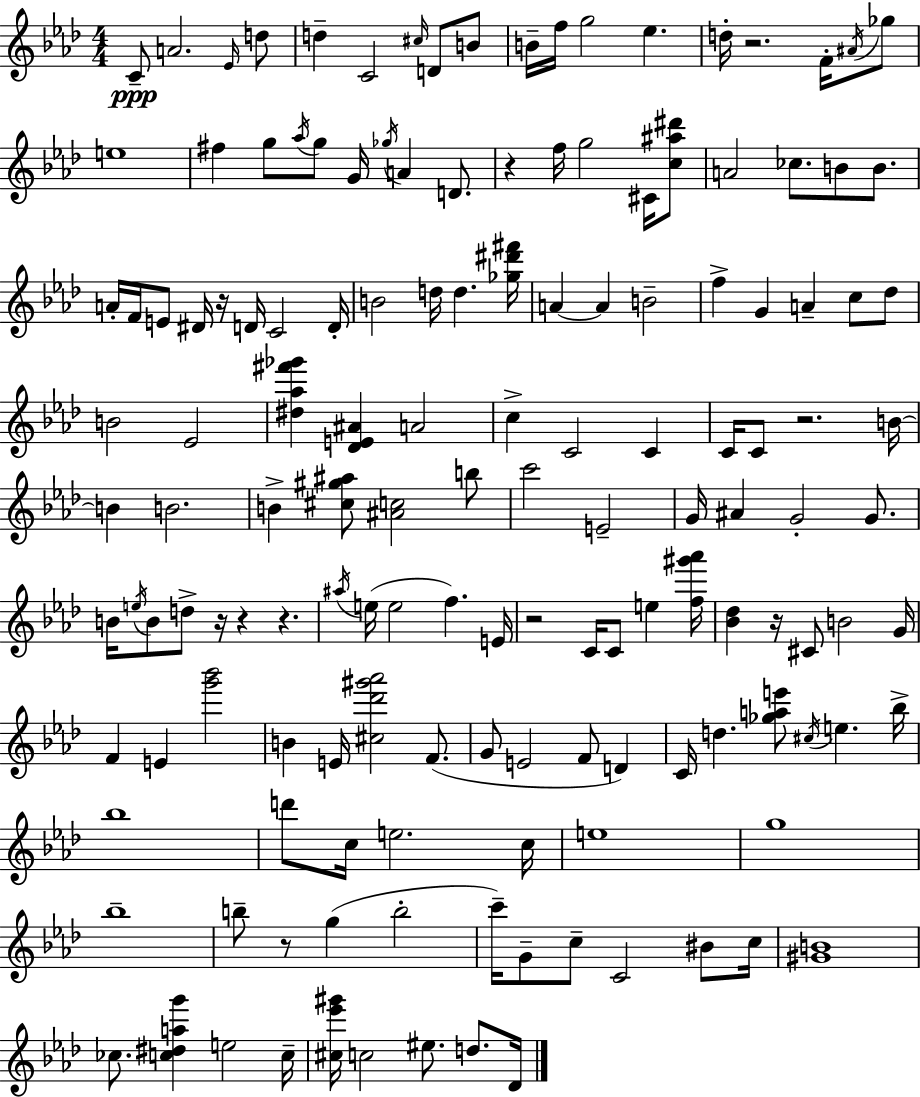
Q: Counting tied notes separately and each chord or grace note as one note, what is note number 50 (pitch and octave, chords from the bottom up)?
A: G4